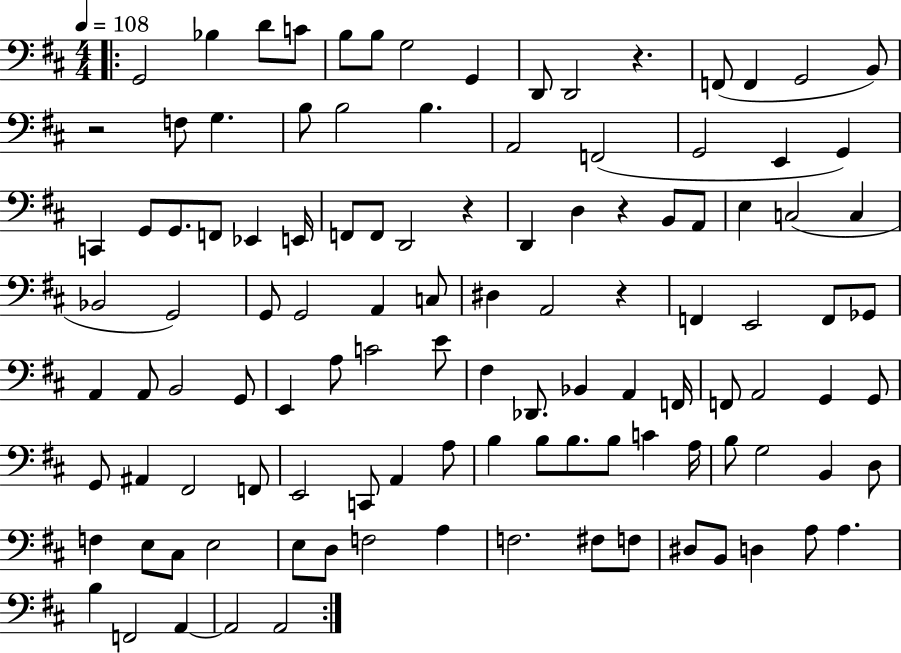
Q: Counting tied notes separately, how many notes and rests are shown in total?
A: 113